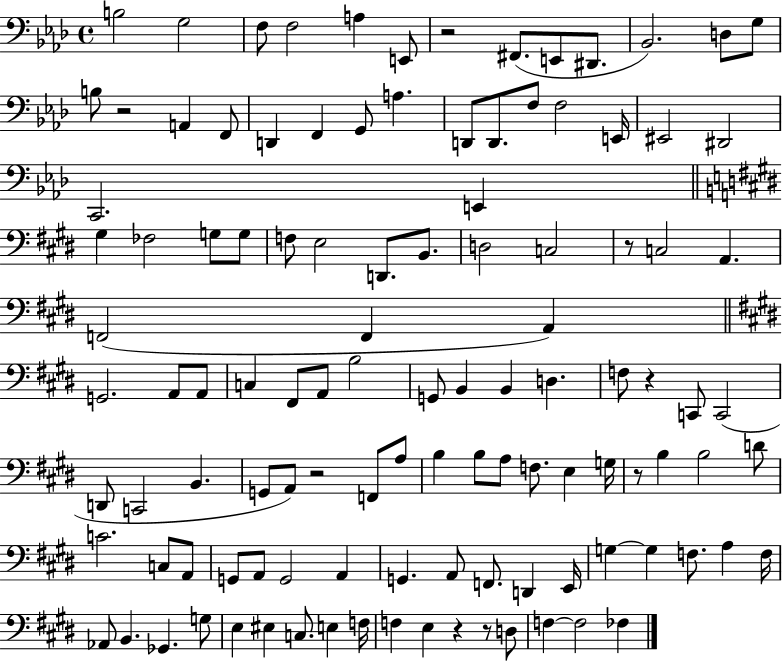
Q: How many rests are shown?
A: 8